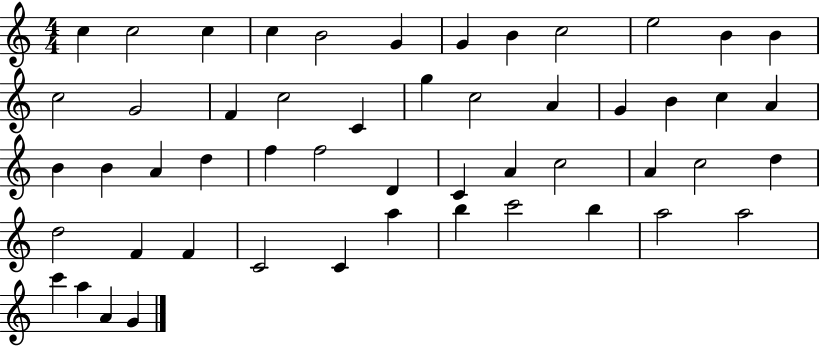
{
  \clef treble
  \numericTimeSignature
  \time 4/4
  \key c \major
  c''4 c''2 c''4 | c''4 b'2 g'4 | g'4 b'4 c''2 | e''2 b'4 b'4 | \break c''2 g'2 | f'4 c''2 c'4 | g''4 c''2 a'4 | g'4 b'4 c''4 a'4 | \break b'4 b'4 a'4 d''4 | f''4 f''2 d'4 | c'4 a'4 c''2 | a'4 c''2 d''4 | \break d''2 f'4 f'4 | c'2 c'4 a''4 | b''4 c'''2 b''4 | a''2 a''2 | \break c'''4 a''4 a'4 g'4 | \bar "|."
}